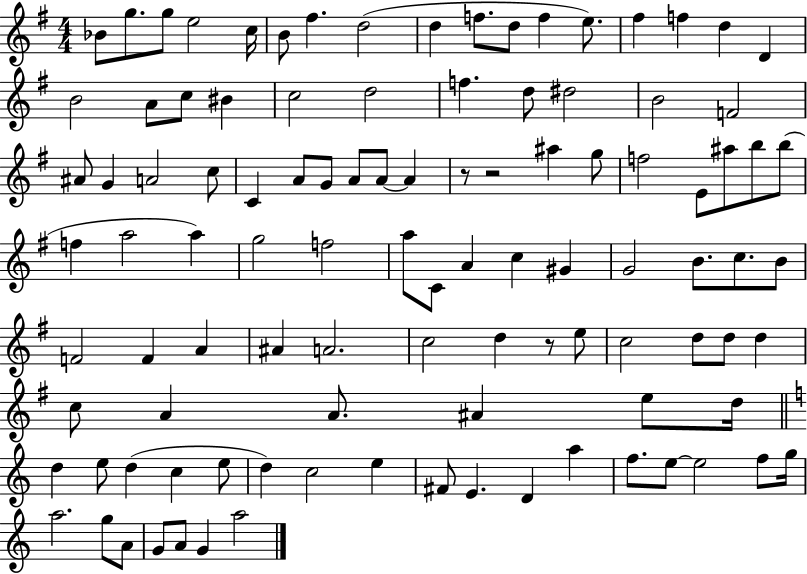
{
  \clef treble
  \numericTimeSignature
  \time 4/4
  \key g \major
  bes'8 g''8. g''8 e''2 c''16 | b'8 fis''4. d''2( | d''4 f''8. d''8 f''4 e''8.) | fis''4 f''4 d''4 d'4 | \break b'2 a'8 c''8 bis'4 | c''2 d''2 | f''4. d''8 dis''2 | b'2 f'2 | \break ais'8 g'4 a'2 c''8 | c'4 a'8 g'8 a'8 a'8~ a'4 | r8 r2 ais''4 g''8 | f''2 e'8 ais''8 b''8 b''8( | \break f''4 a''2 a''4) | g''2 f''2 | a''8 c'8 a'4 c''4 gis'4 | g'2 b'8. c''8. b'8 | \break f'2 f'4 a'4 | ais'4 a'2. | c''2 d''4 r8 e''8 | c''2 d''8 d''8 d''4 | \break c''8 a'4 a'8. ais'4 e''8 d''16 | \bar "||" \break \key a \minor d''4 e''8 d''4( c''4 e''8 | d''4) c''2 e''4 | fis'8 e'4. d'4 a''4 | f''8. e''8~ e''2 f''8 g''16 | \break a''2. g''8 a'8 | g'8 a'8 g'4 a''2 | \bar "|."
}